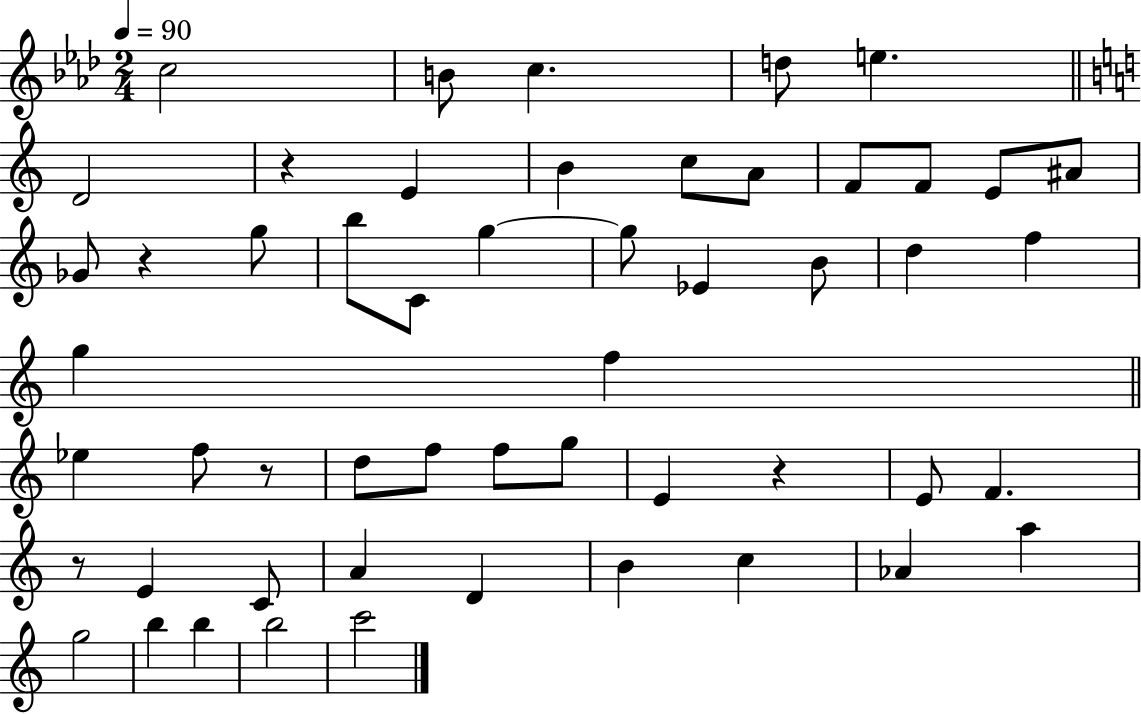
C5/h B4/e C5/q. D5/e E5/q. D4/h R/q E4/q B4/q C5/e A4/e F4/e F4/e E4/e A#4/e Gb4/e R/q G5/e B5/e C4/e G5/q G5/e Eb4/q B4/e D5/q F5/q G5/q F5/q Eb5/q F5/e R/e D5/e F5/e F5/e G5/e E4/q R/q E4/e F4/q. R/e E4/q C4/e A4/q D4/q B4/q C5/q Ab4/q A5/q G5/h B5/q B5/q B5/h C6/h